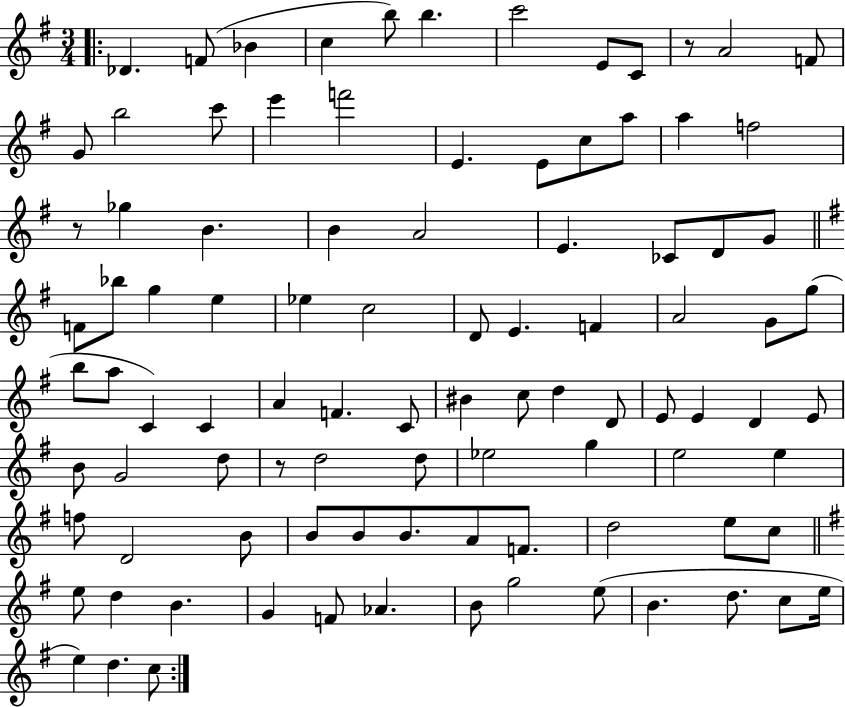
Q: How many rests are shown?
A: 3